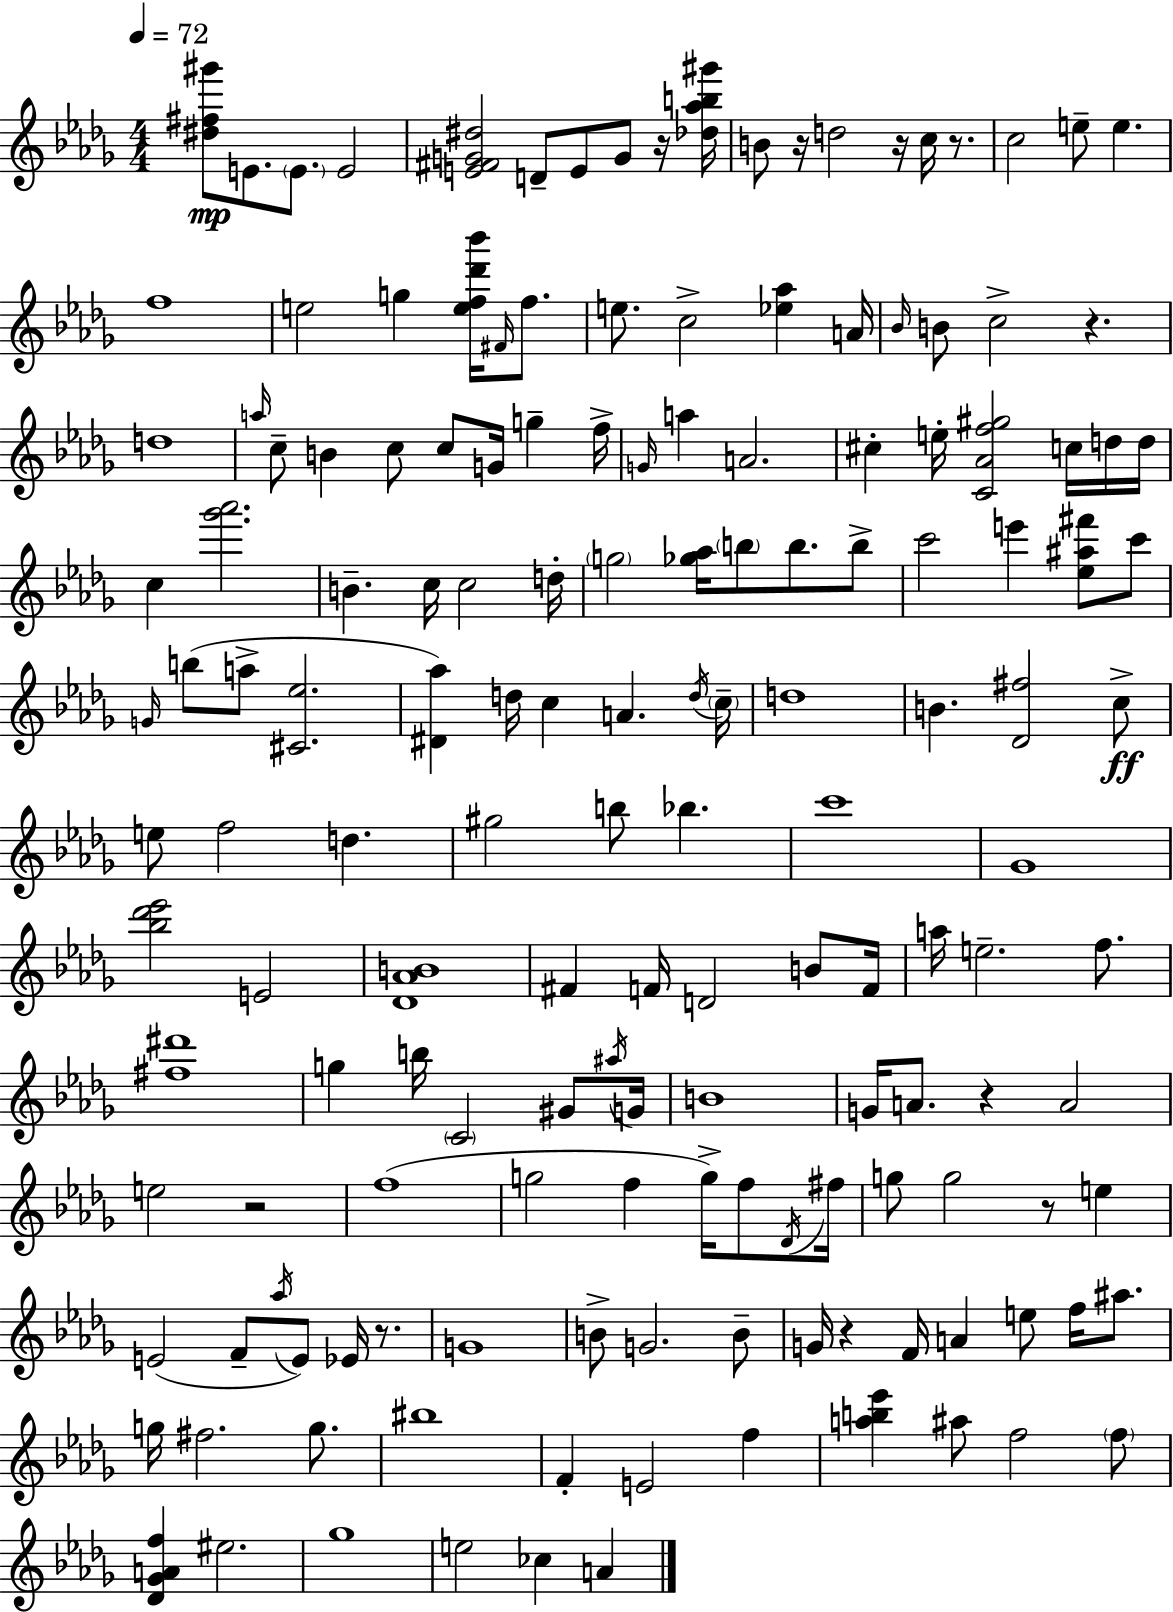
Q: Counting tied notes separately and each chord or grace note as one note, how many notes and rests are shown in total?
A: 158